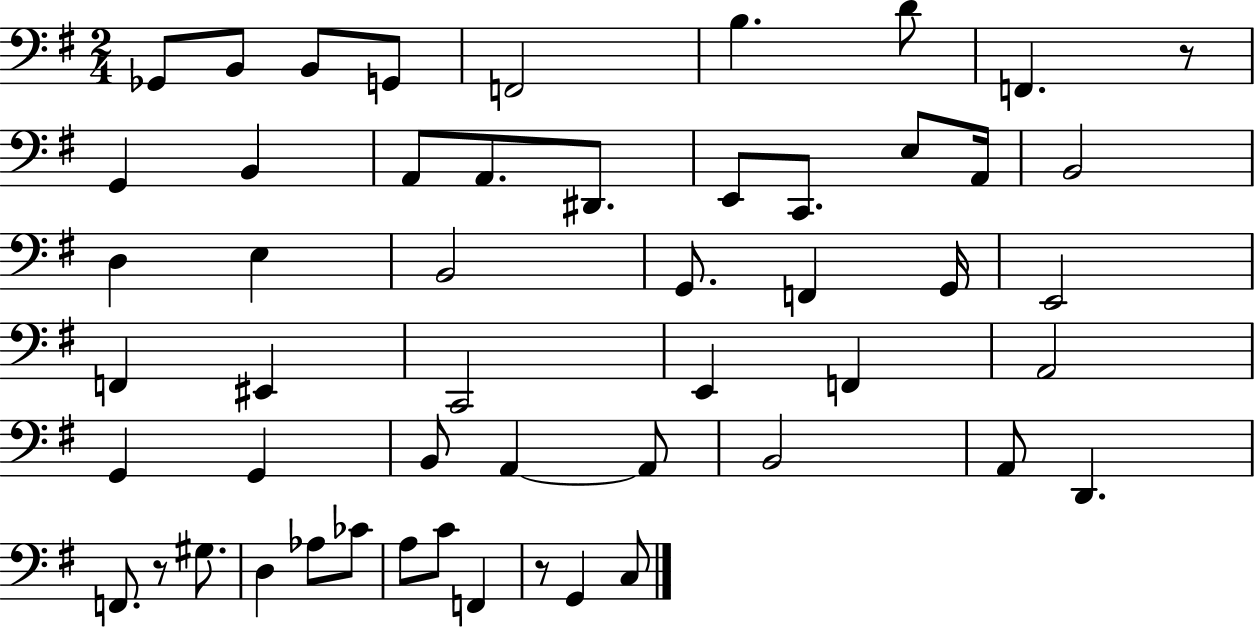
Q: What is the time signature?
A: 2/4